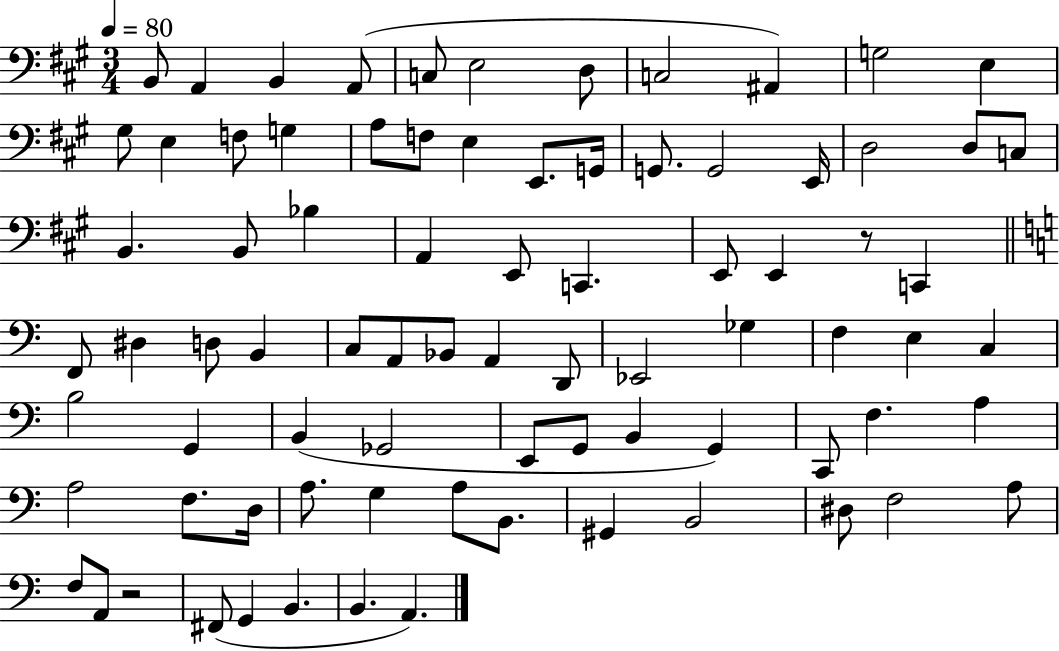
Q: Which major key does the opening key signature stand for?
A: A major